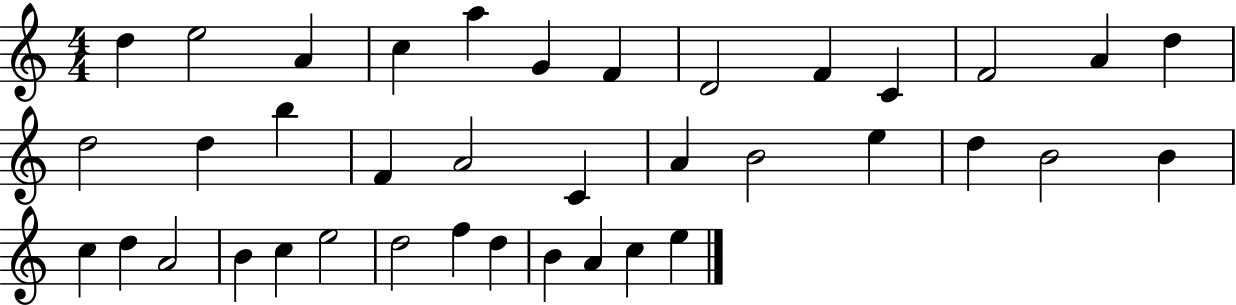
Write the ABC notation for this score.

X:1
T:
M:4/4
L:1/8
K:C
d2 e4 A2 | c2 a2 G2 F2 | D4 F2 C2 | F4 A2 d2 |
d4 d2 b2 | F2 A4 C2 | A2 B4 e2 | d2 B4 B2 |
c2 d2 A4 | B2 c2 e4 | d4 f2 d2 | B2 A2 c2 e2 |]